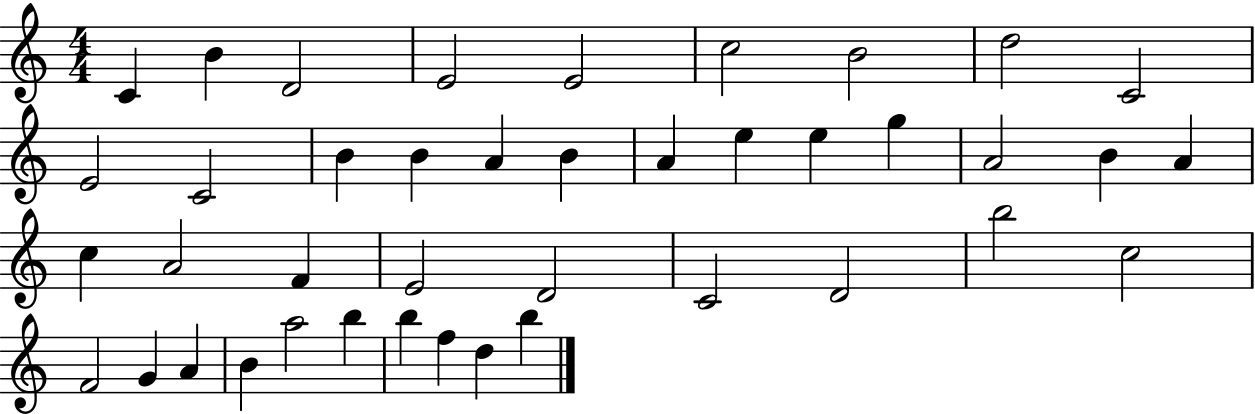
{
  \clef treble
  \numericTimeSignature
  \time 4/4
  \key c \major
  c'4 b'4 d'2 | e'2 e'2 | c''2 b'2 | d''2 c'2 | \break e'2 c'2 | b'4 b'4 a'4 b'4 | a'4 e''4 e''4 g''4 | a'2 b'4 a'4 | \break c''4 a'2 f'4 | e'2 d'2 | c'2 d'2 | b''2 c''2 | \break f'2 g'4 a'4 | b'4 a''2 b''4 | b''4 f''4 d''4 b''4 | \bar "|."
}